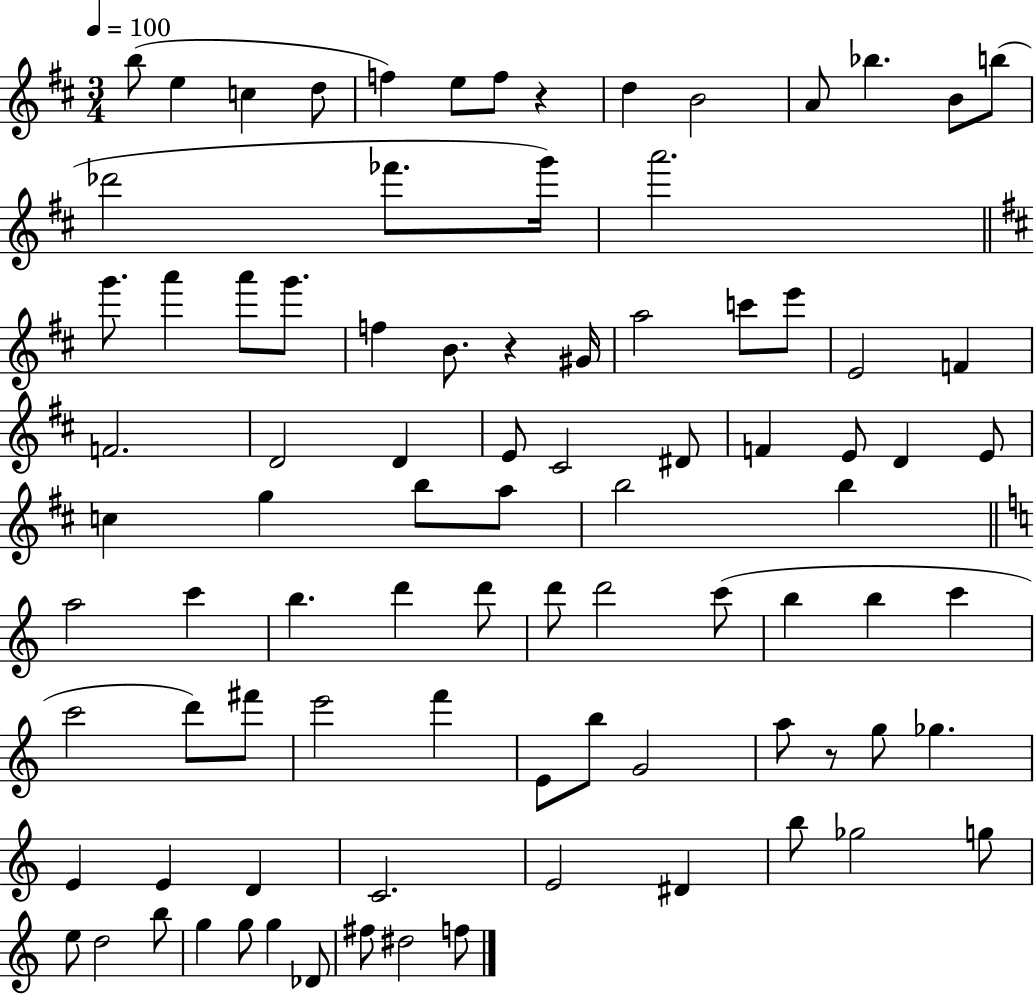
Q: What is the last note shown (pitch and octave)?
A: F5